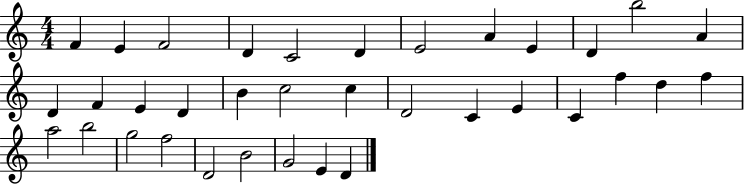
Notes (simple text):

F4/q E4/q F4/h D4/q C4/h D4/q E4/h A4/q E4/q D4/q B5/h A4/q D4/q F4/q E4/q D4/q B4/q C5/h C5/q D4/h C4/q E4/q C4/q F5/q D5/q F5/q A5/h B5/h G5/h F5/h D4/h B4/h G4/h E4/q D4/q